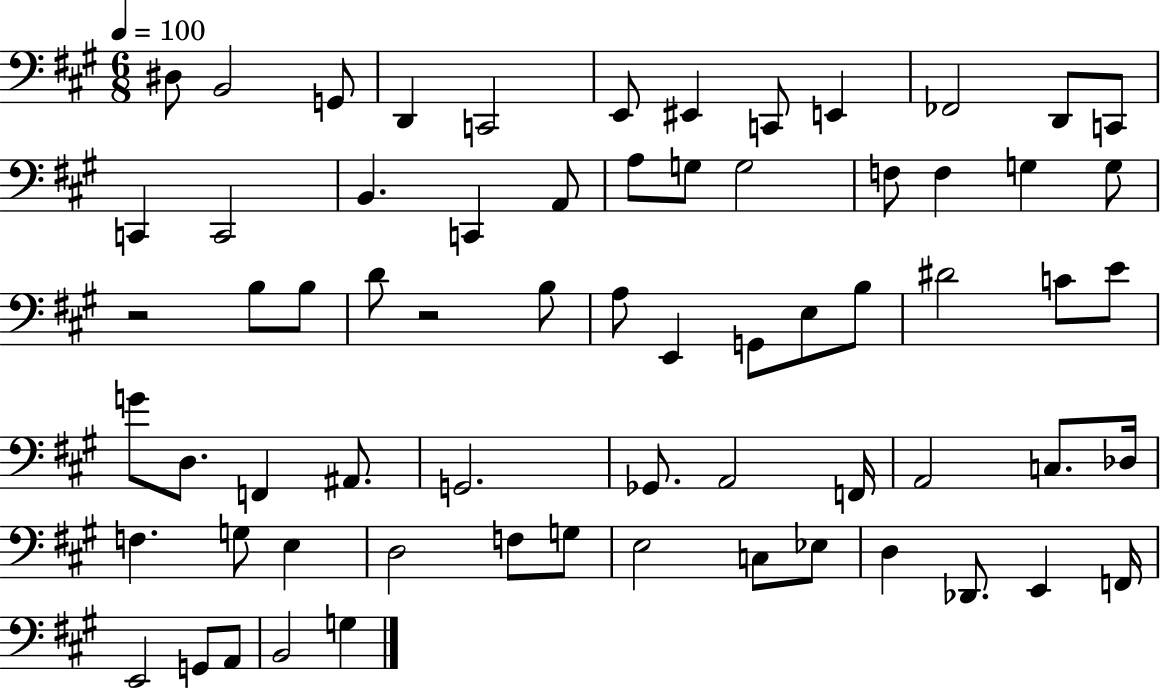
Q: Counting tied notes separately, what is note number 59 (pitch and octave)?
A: E2